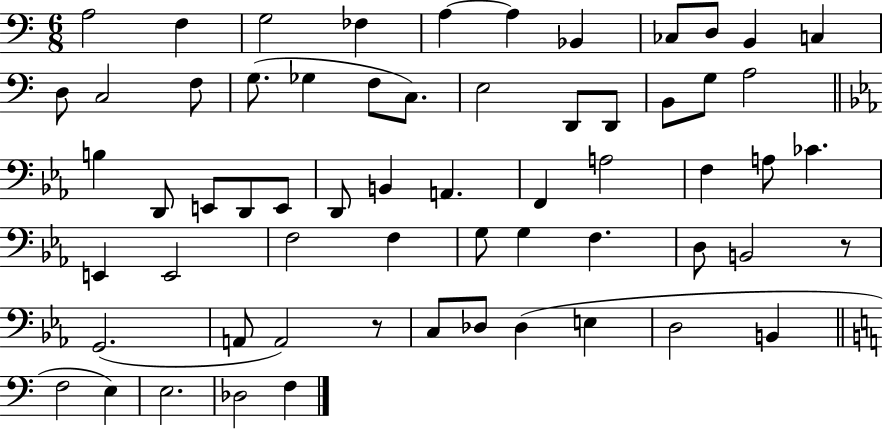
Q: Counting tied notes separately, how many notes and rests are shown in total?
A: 62